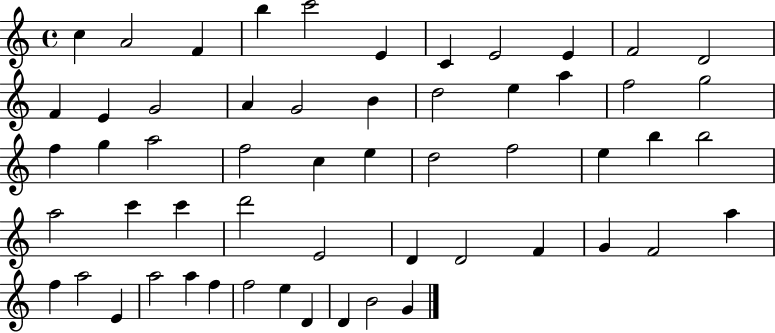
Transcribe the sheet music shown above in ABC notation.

X:1
T:
M:C
L:1/8
K:C
c2 A4 F2 | b2 c'4 E2 | C2 E4 E2 | F4 D4 |
F2 E2 G4 | A2 G4 B2 | d4 e2 a2 | f4 g4 |
f2 g2 a4 | f4 c2 e2 | d4 f4 | e2 b2 b4 |
a4 c'2 c'2 | d'4 E4 | D2 D4 F2 | G2 F4 a2 |
f2 a4 E2 | a4 a2 f2 | f4 e2 D2 | D2 B4 G2 |]